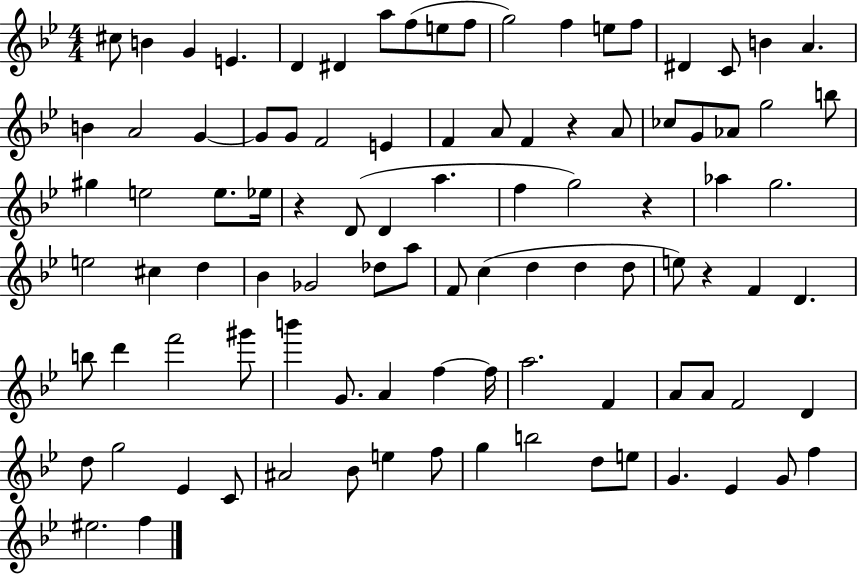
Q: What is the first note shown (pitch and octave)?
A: C#5